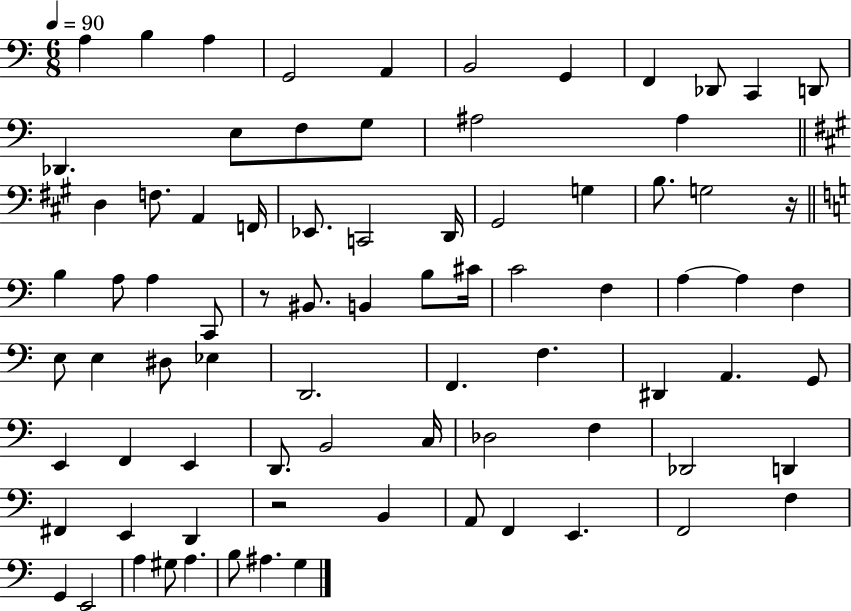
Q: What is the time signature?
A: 6/8